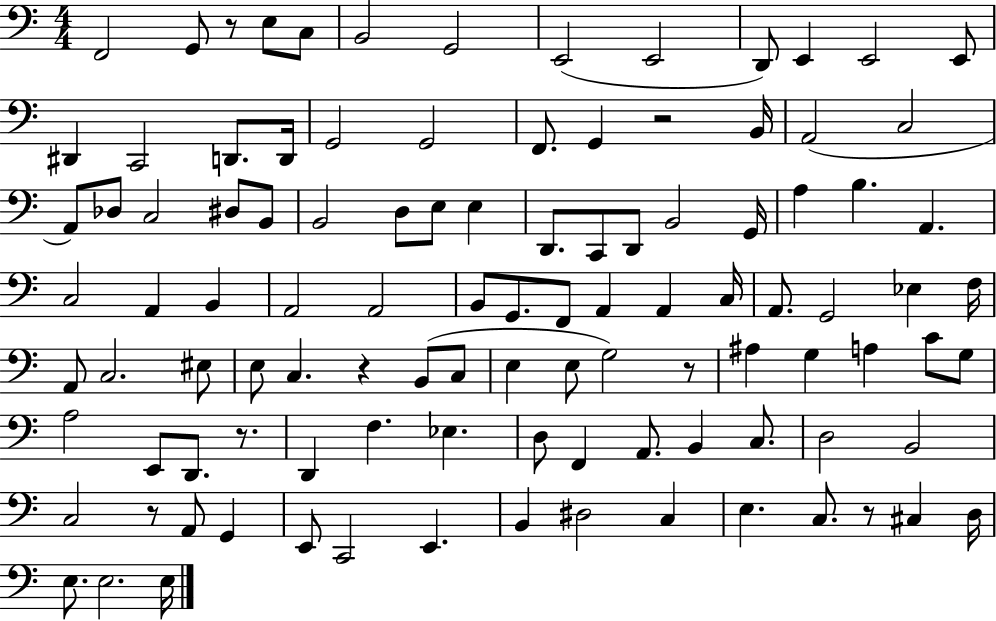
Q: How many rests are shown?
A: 7